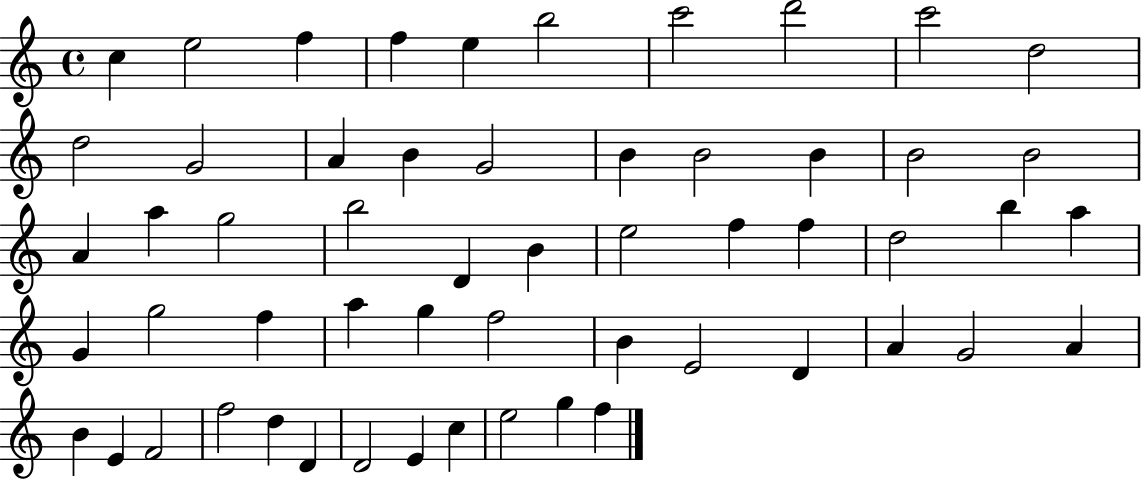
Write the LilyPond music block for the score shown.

{
  \clef treble
  \time 4/4
  \defaultTimeSignature
  \key c \major
  c''4 e''2 f''4 | f''4 e''4 b''2 | c'''2 d'''2 | c'''2 d''2 | \break d''2 g'2 | a'4 b'4 g'2 | b'4 b'2 b'4 | b'2 b'2 | \break a'4 a''4 g''2 | b''2 d'4 b'4 | e''2 f''4 f''4 | d''2 b''4 a''4 | \break g'4 g''2 f''4 | a''4 g''4 f''2 | b'4 e'2 d'4 | a'4 g'2 a'4 | \break b'4 e'4 f'2 | f''2 d''4 d'4 | d'2 e'4 c''4 | e''2 g''4 f''4 | \break \bar "|."
}